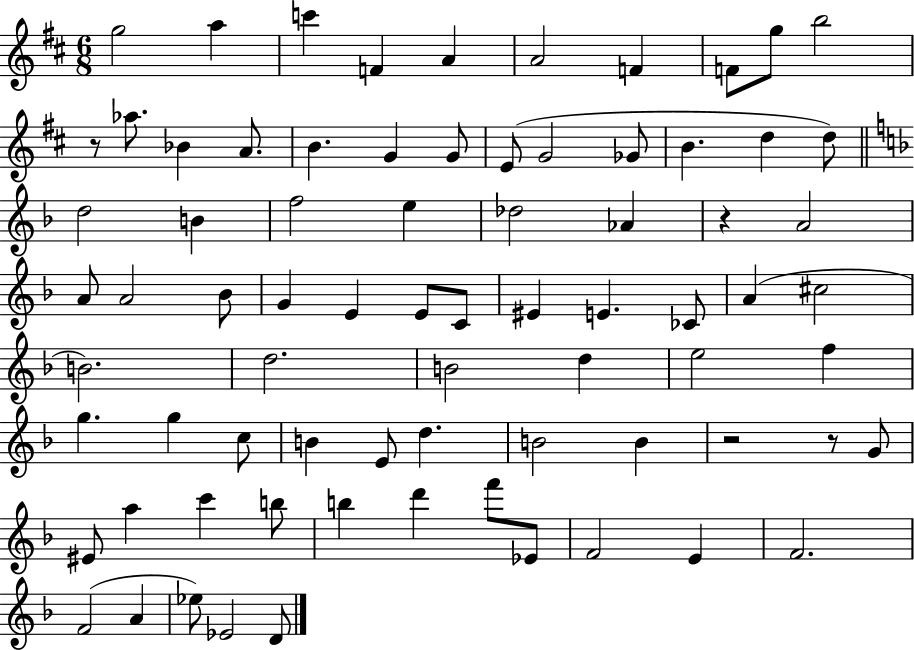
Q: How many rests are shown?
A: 4